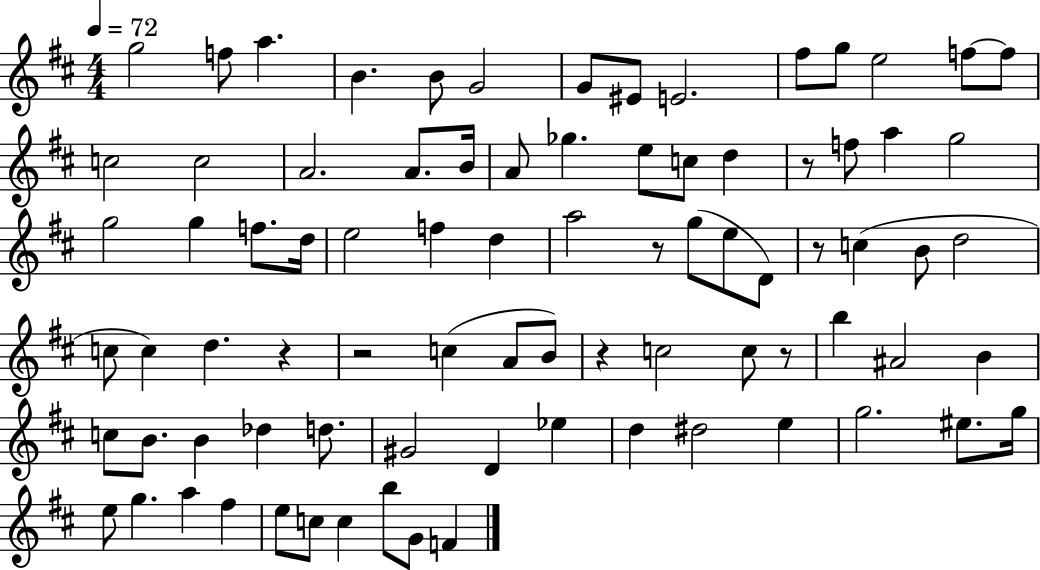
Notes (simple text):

G5/h F5/e A5/q. B4/q. B4/e G4/h G4/e E#4/e E4/h. F#5/e G5/e E5/h F5/e F5/e C5/h C5/h A4/h. A4/e. B4/s A4/e Gb5/q. E5/e C5/e D5/q R/e F5/e A5/q G5/h G5/h G5/q F5/e. D5/s E5/h F5/q D5/q A5/h R/e G5/e E5/e D4/e R/e C5/q B4/e D5/h C5/e C5/q D5/q. R/q R/h C5/q A4/e B4/e R/q C5/h C5/e R/e B5/q A#4/h B4/q C5/e B4/e. B4/q Db5/q D5/e. G#4/h D4/q Eb5/q D5/q D#5/h E5/q G5/h. E#5/e. G5/s E5/e G5/q. A5/q F#5/q E5/e C5/e C5/q B5/e G4/e F4/q